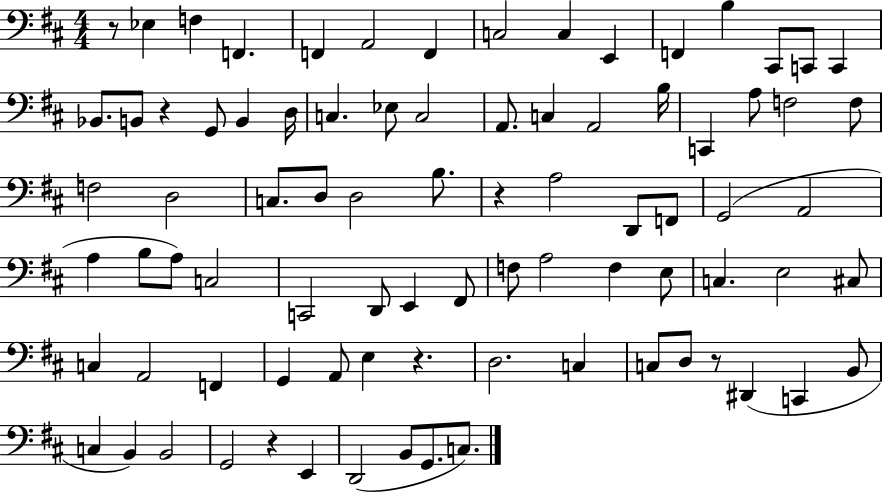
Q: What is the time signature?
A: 4/4